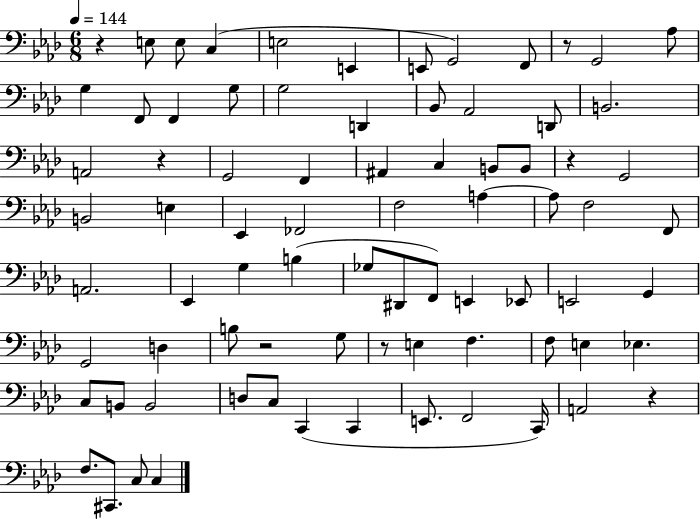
R/q E3/e E3/e C3/q E3/h E2/q E2/e G2/h F2/e R/e G2/h Ab3/e G3/q F2/e F2/q G3/e G3/h D2/q Bb2/e Ab2/h D2/e B2/h. A2/h R/q G2/h F2/q A#2/q C3/q B2/e B2/e R/q G2/h B2/h E3/q Eb2/q Fb2/h F3/h A3/q A3/e F3/h F2/e A2/h. Eb2/q G3/q B3/q Gb3/e D#2/e F2/e E2/q Eb2/e E2/h G2/q G2/h D3/q B3/e R/h G3/e R/e E3/q F3/q. F3/e E3/q Eb3/q. C3/e B2/e B2/h D3/e C3/e C2/q C2/q E2/e. F2/h C2/s A2/h R/q F3/e. C#2/e. C3/e C3/q